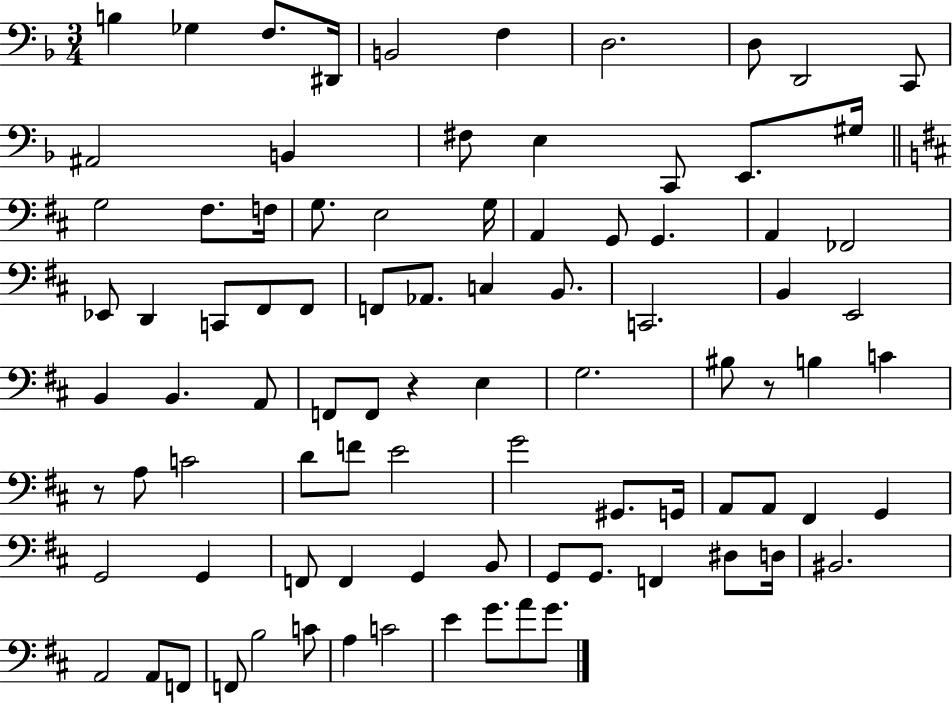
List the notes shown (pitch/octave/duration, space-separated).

B3/q Gb3/q F3/e. D#2/s B2/h F3/q D3/h. D3/e D2/h C2/e A#2/h B2/q F#3/e E3/q C2/e E2/e. G#3/s G3/h F#3/e. F3/s G3/e. E3/h G3/s A2/q G2/e G2/q. A2/q Fb2/h Eb2/e D2/q C2/e F#2/e F#2/e F2/e Ab2/e. C3/q B2/e. C2/h. B2/q E2/h B2/q B2/q. A2/e F2/e F2/e R/q E3/q G3/h. B#3/e R/e B3/q C4/q R/e A3/e C4/h D4/e F4/e E4/h G4/h G#2/e. G2/s A2/e A2/e F#2/q G2/q G2/h G2/q F2/e F2/q G2/q B2/e G2/e G2/e. F2/q D#3/e D3/s B#2/h. A2/h A2/e F2/e F2/e B3/h C4/e A3/q C4/h E4/q G4/e. A4/e G4/e.